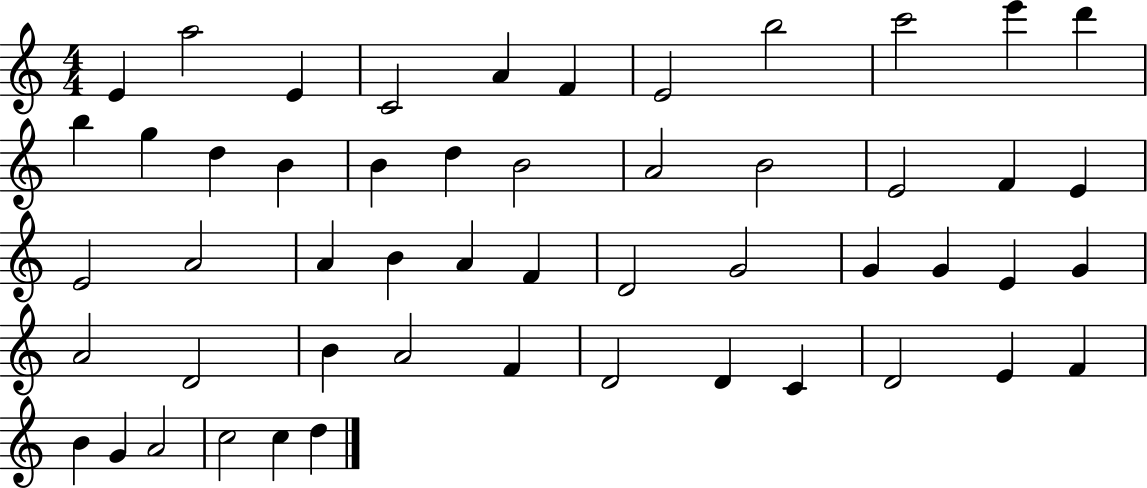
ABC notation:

X:1
T:
M:4/4
L:1/8
K:C
E2 a4 E2 | C4 A2 F2 | E4 b4 | c'4 e'2 d'2 |
b2 g2 d2 B2 | B2 d2 B4 | A4 B4 | E4 F2 E2 |
E4 A4 | A2 B2 A2 F2 | D4 G4 | G2 G2 E2 G2 |
A4 D4 | B2 A4 F2 | D4 D2 C2 | D4 E2 F2 |
B2 G2 A4 | c4 c2 d2 |]